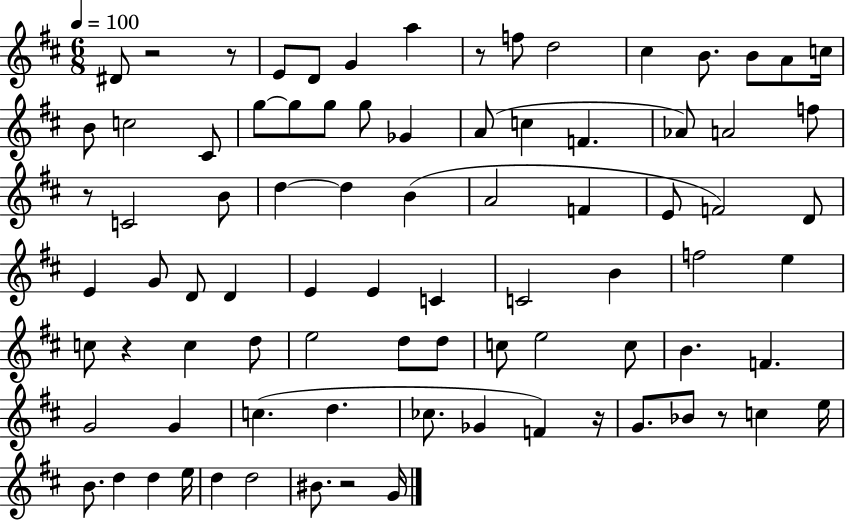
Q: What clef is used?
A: treble